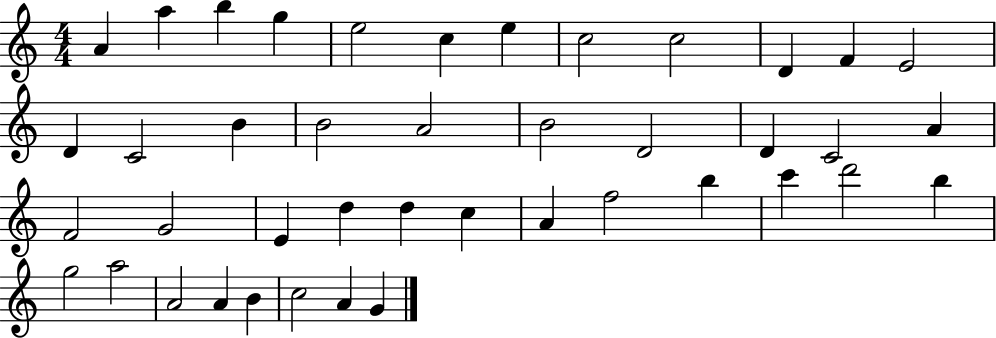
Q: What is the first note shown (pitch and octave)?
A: A4